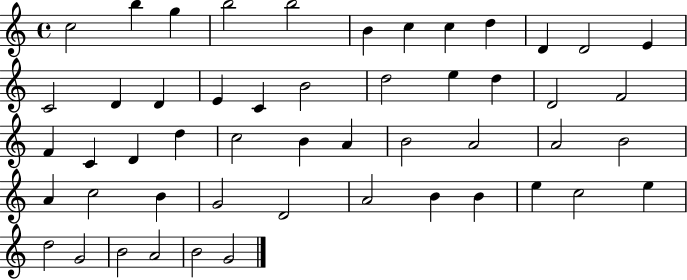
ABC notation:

X:1
T:
M:C
L:1/8
K:C
c4 b2 g2 | b4 b4 | B2 c2 c2 d2 | D2 D4 E2 |
C4 D2 D2 | E2 C2 B4 | d4 e2 d2 | D4 F4 |
F2 C2 D2 d2 | c4 B2 A2 | B4 A4 | A4 B4 |
A2 c4 B2 | G4 D4 | A4 B2 B2 | e2 c4 e2 |
d4 G4 | B4 A4 | B4 G4 |]